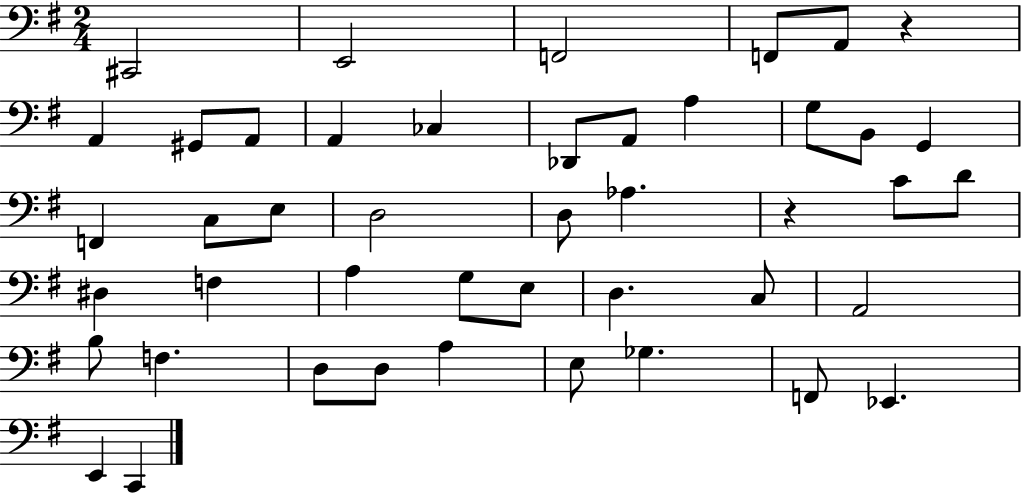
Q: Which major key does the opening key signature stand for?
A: G major